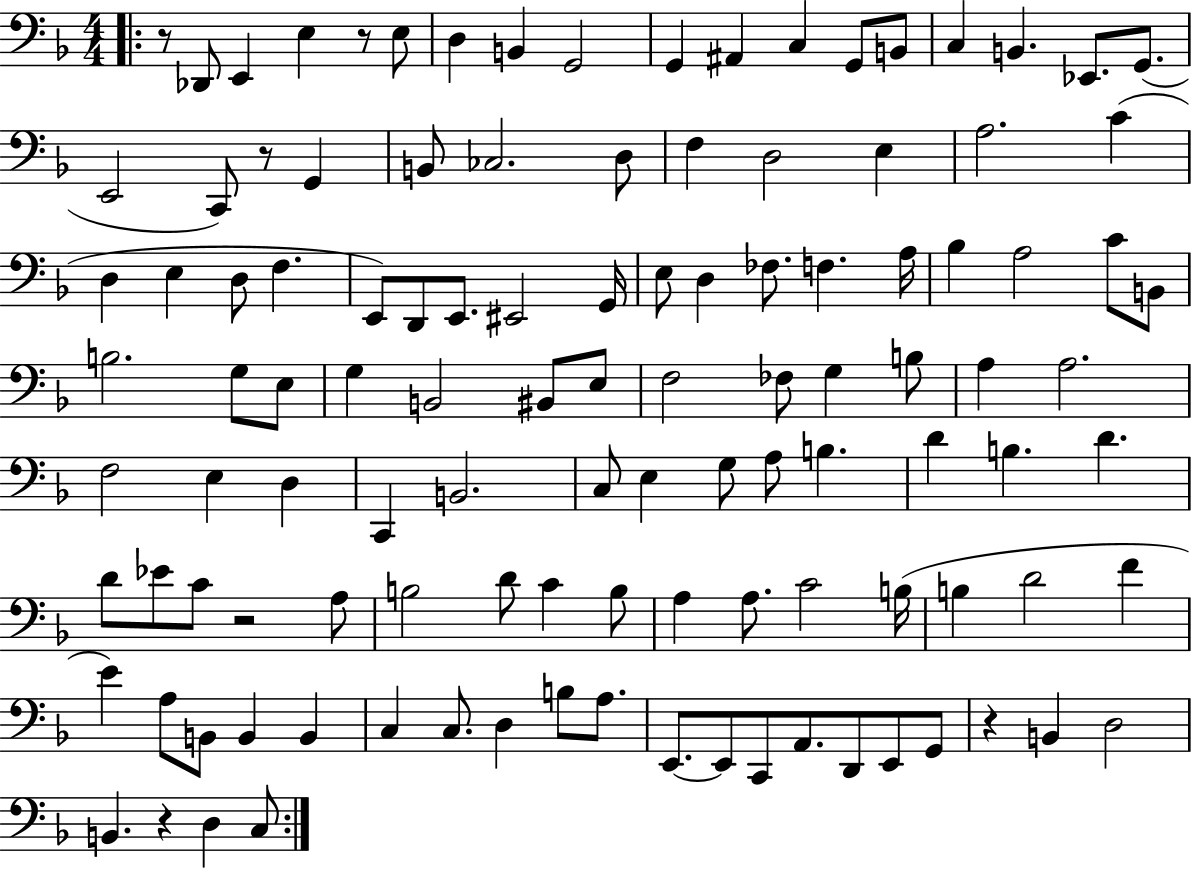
{
  \clef bass
  \numericTimeSignature
  \time 4/4
  \key f \major
  \repeat volta 2 { \bar ".|:" r8 des,8 e,4 e4 r8 e8 | d4 b,4 g,2 | g,4 ais,4 c4 g,8 b,8 | c4 b,4. ees,8. g,8.( | \break e,2 c,8) r8 g,4 | b,8 ces2. d8 | f4 d2 e4 | a2. c'4( | \break d4 e4 d8 f4. | e,8) d,8 e,8. eis,2 g,16 | e8 d4 fes8. f4. a16 | bes4 a2 c'8 b,8 | \break b2. g8 e8 | g4 b,2 bis,8 e8 | f2 fes8 g4 b8 | a4 a2. | \break f2 e4 d4 | c,4 b,2. | c8 e4 g8 a8 b4. | d'4 b4. d'4. | \break d'8 ees'8 c'8 r2 a8 | b2 d'8 c'4 b8 | a4 a8. c'2 b16( | b4 d'2 f'4 | \break e'4) a8 b,8 b,4 b,4 | c4 c8. d4 b8 a8. | e,8.~ e,8 c,8 a,8. d,8 e,8 g,8 | r4 b,4 d2 | \break b,4. r4 d4 c8 | }
}